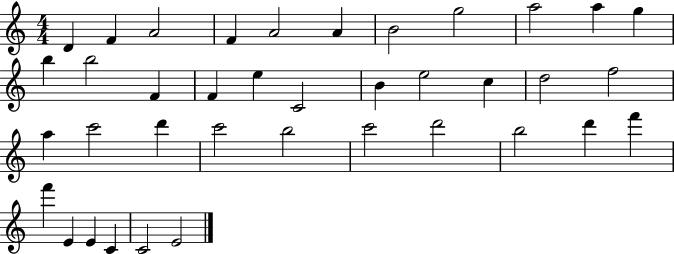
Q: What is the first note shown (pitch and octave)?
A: D4